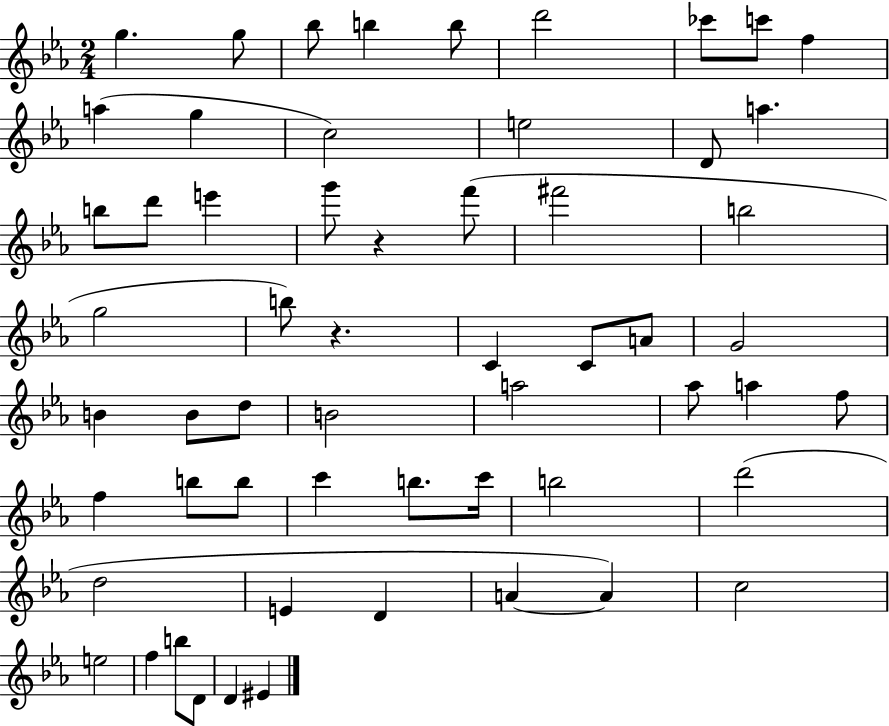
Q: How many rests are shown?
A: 2